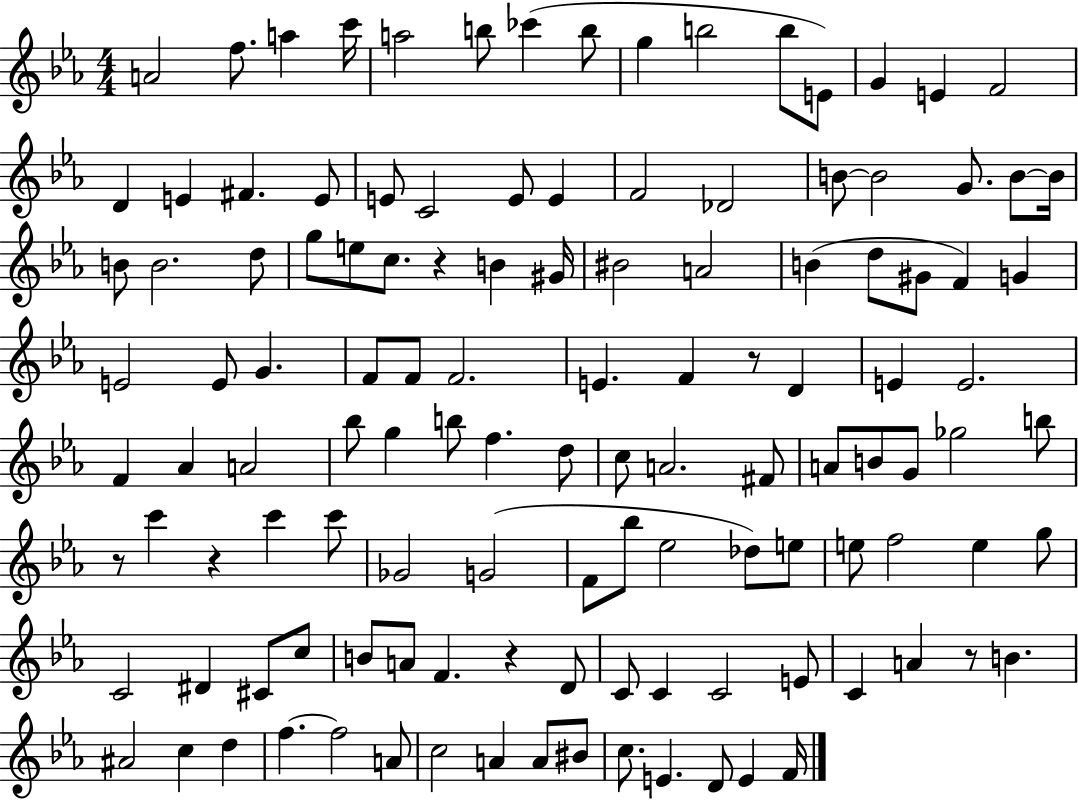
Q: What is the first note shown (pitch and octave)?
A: A4